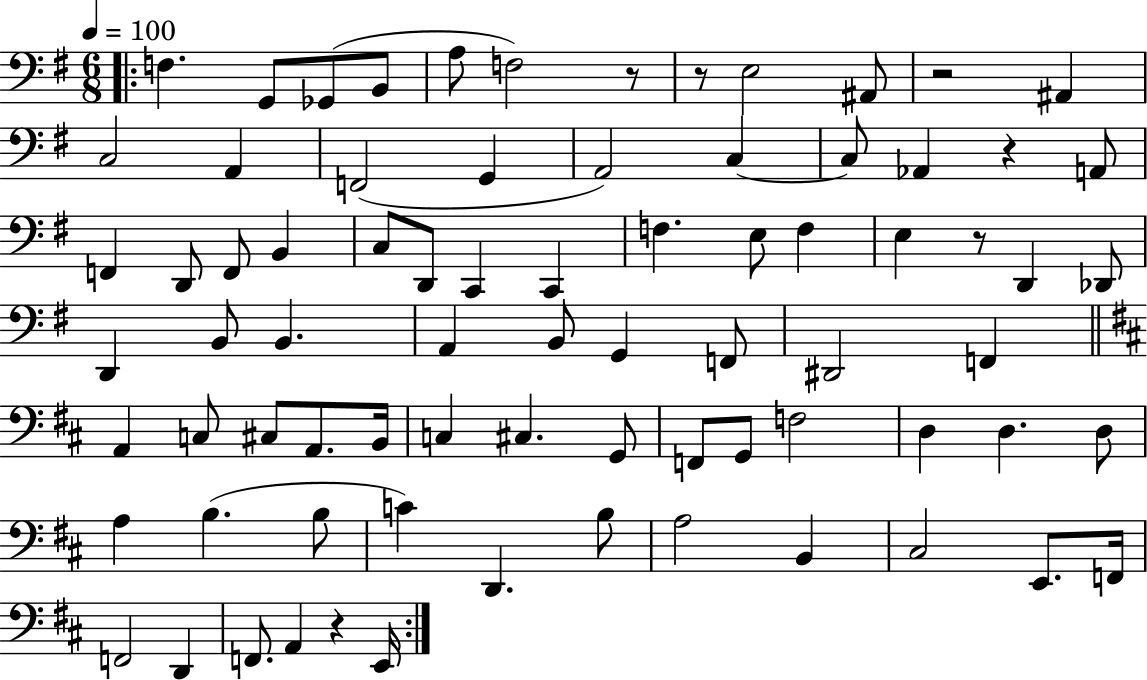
X:1
T:
M:6/8
L:1/8
Q:1/4=100
K:G clef=bass
|: =F,3 G,, (_G,, B,, | A, =F,4) z | z E,4 ^A,, | z4 ^A,,2 |
C,4 A,,2 | (=F,,4 G,,2 | A,,4) C,2- | C, _A,,2 z2 =A,, |
=F,,2 D,, =F,, B,,2 | C, D,, C,,2 C,,2 | =F,3 E, =F,2 | E,2 z D,,2 _D,, |
D,,2 B,, B,,3 | A,,2 B,, G,,2 =F,, | ^D,,4 =F,,2 ||
K:D clef=bass
A,,2 =C, ^C, A,,3/2 B,,/2 | =C,2 ^C,3 G,, | =F,, G,, =F,4 | D,2 D,3 D, |
A,2 (B,3 B, | =C2) D,,3 B, | A,4 B,,2 | C,4 E,,3/2 =F,,/2 |
=F,,4 D,,2 | =F,,3/2 A,,2 z2 E,,/2 :|